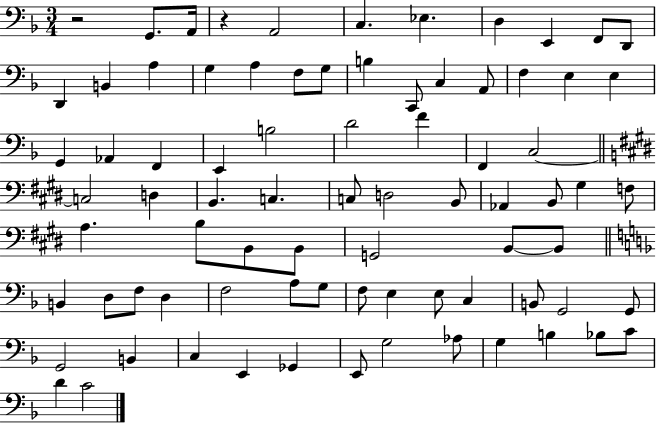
X:1
T:
M:3/4
L:1/8
K:F clef=bass
z4 G,,3/2 A,,/2 | z2 A,,4 | C,3 _E,3 | D,2 E,,2 F,, D,, |
D,,2 =B,,2 A,2 | G,2 A,2 F, G, | =B,2 C,, C,2 A,, | F,2 E,2 E,2 |
G,,2 _A,,2 F,,2 | E,,2 =B,4 | D4 F2 | F,,2 C,4- ||
K:E clef=bass
=C,4 =D,2 | B,,3 =C,3 | =C, =D,4 B,, | _A,,2 B,, G,2 =F, |
A,3 B, B,, B,, | =G,,4 B,,- B,, ||
K:Dm clef=bass
=B,,2 D, F, D,2 | F,4 A, G, | F, E,2 E, C,2 | =B,, G,,4 G,, |
G,,4 =B,,2 | C,2 E,,2 _G,,2 | E,, G,4 _A, | G,2 =B,2 _B, C |
D2 C4 |]